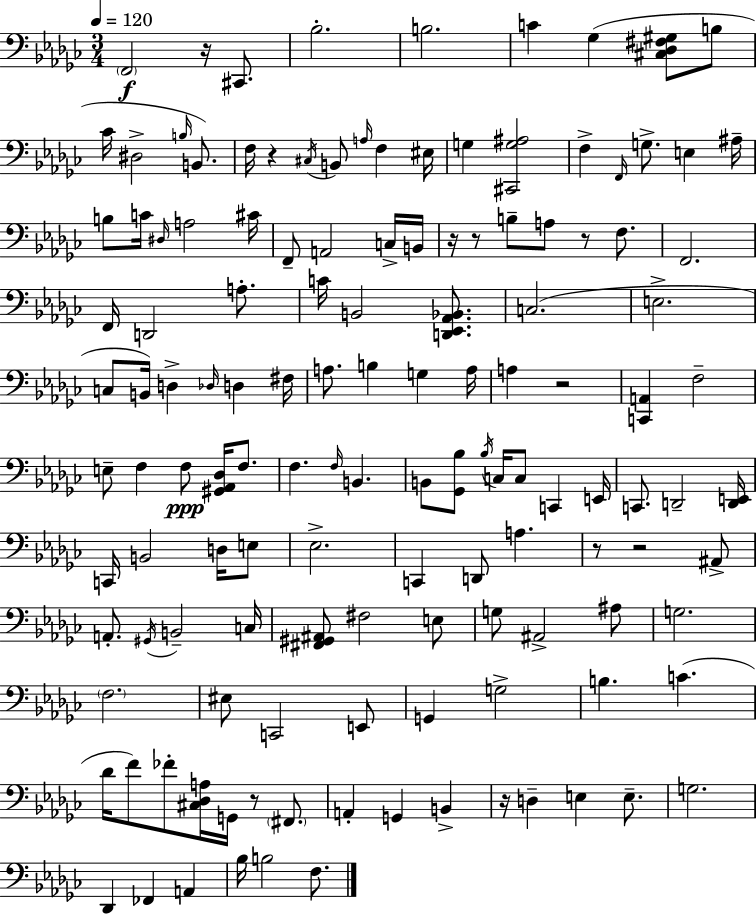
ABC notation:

X:1
T:
M:3/4
L:1/8
Q:1/4=120
K:Ebm clef=bass
!f!F,,4 z/2 ^C,,3/2 | .B,6 | =B,6 | =C2 (G,2 [^C,D,^F,^G,] =B, |
C/2 !accent!^D,4 {=B,/2} =B,,3/2) | F,/2 z2 {/^C,/2} =B,, {=A,/2} F,2 ^E,/2 | =G,2 [^C,,=G,^A,]4 | !accent!F,2 {F,,/2} !accent!=G,3/2 =E,2 !tenuto!^A,/2 |
=B, =C/2 {^D,/2} =A,4 ^C/2 | !tenuto!F,, =A,,4 !accent!=C,/2 =B,,/2 | z/2 z !tenuto!=B, =A, z F,3/2 | F,,6 |
F,,/2 =D,,4 .=A,3/2 | =C/2 =B,,4 [=D,,E,,A,,_B,,]3/2 | (=C,6 | !accent!=E,6 |
=C, =B,,/2) !accent!=D,2 {_D,/2} =D,2 ^F,/2 | =A,3/2 =B,2 =G,2 =A,/2 | =A,2 z4 | [=C,,=A,,]2 !tenuto!F,4 |
!tenuto!=E, F,2 !ppp!F, [^G,,A,,D,]/2 F,3/2 | F,3 {F,/2} =B,,3 | =B,, [G,,_B,] {/_B,/2} =C,/2 =C, =C,,2 =E,,/2 | =C,,3/2 !tenuto!=D,,4 [=D,,=E,,]/2 |
=C,,/2 =B,,4 =D,/2 =E, | !accent!E,6 | =C,,2 =D,, =A,3 | z z4 !accent!^A,, |
.=A,,3/2 {/^G,,/2} !tenuto!=B,,4 =C,/2 | [^F,,^G,,^A,,] ^F,4 =E, | =G, !accent!^A,,4 ^A, | =G,6 |
F,6 | ^E, =C,,4 =E,, | =G,,2 !accent!=G,4 | =B,3 (=C3 |
D/2 F) ._F [^C,D,=A,]/2 =G,,/2 z ^F,,3/2 | .=A,,2 =G,,2 !accent!=B,,2 | z/2 !tenuto!=D,2 =E,2 !tenuto!=E,3/2 | =G,6 |
D,,2 _F,,2 =A,,2 | B,/2 =B,4 F,3/2 |]